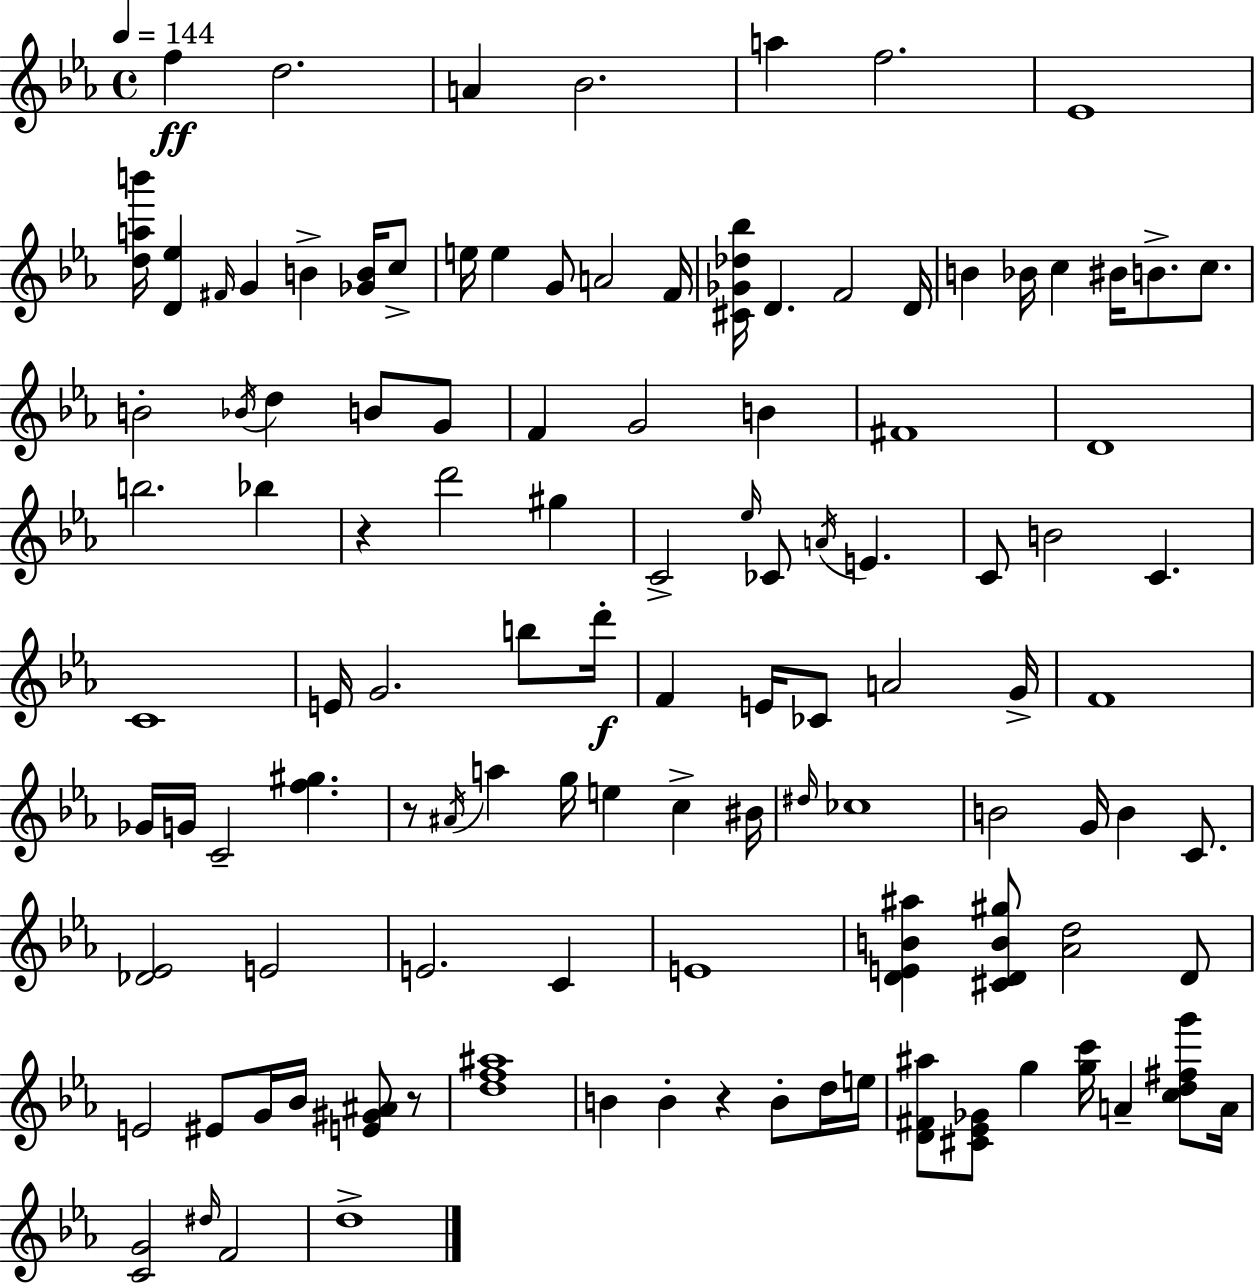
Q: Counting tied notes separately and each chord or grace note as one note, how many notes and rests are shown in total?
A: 113